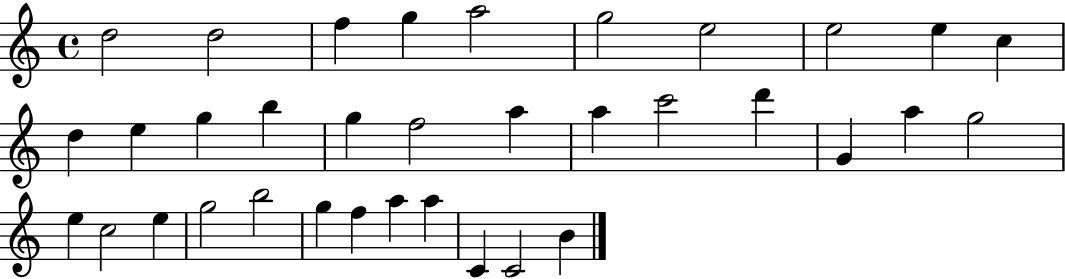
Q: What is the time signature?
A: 4/4